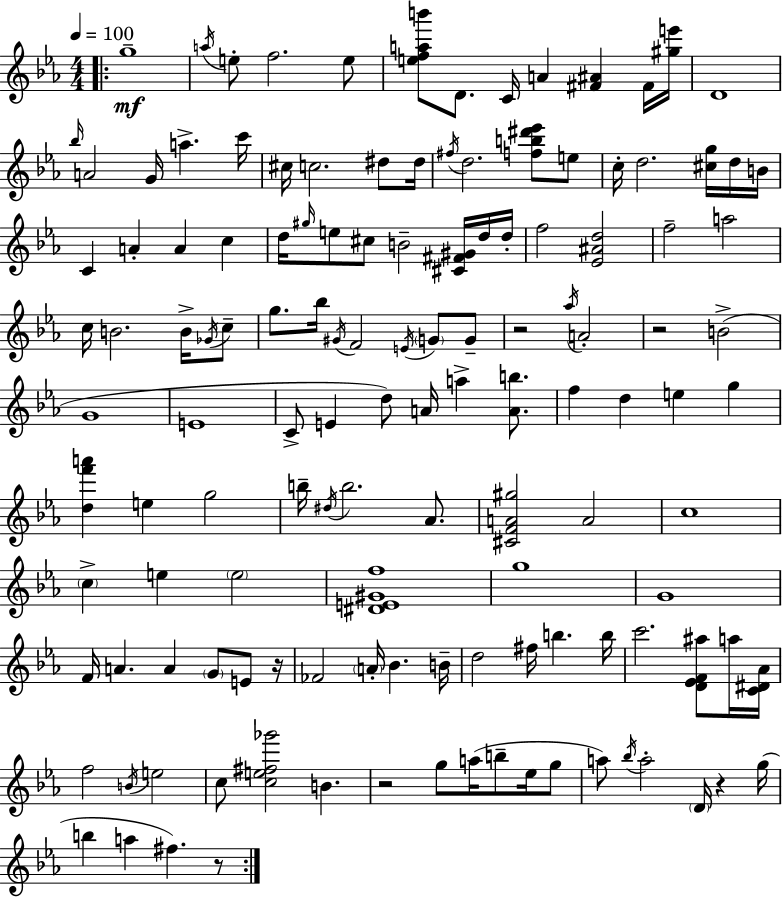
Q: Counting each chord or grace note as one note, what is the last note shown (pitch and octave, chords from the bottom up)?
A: F#5